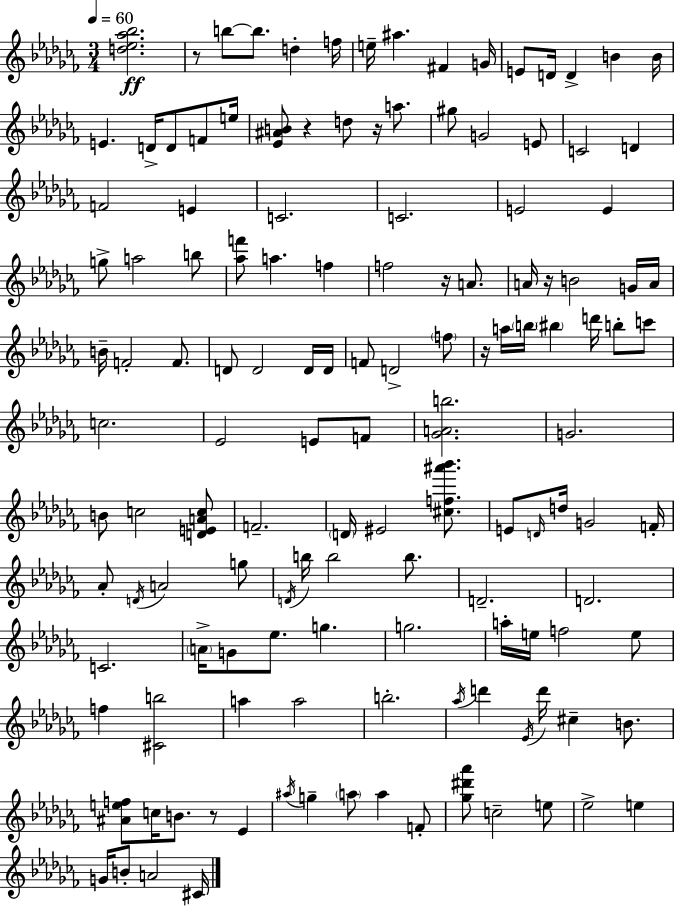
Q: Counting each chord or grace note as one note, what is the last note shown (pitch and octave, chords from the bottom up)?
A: C#4